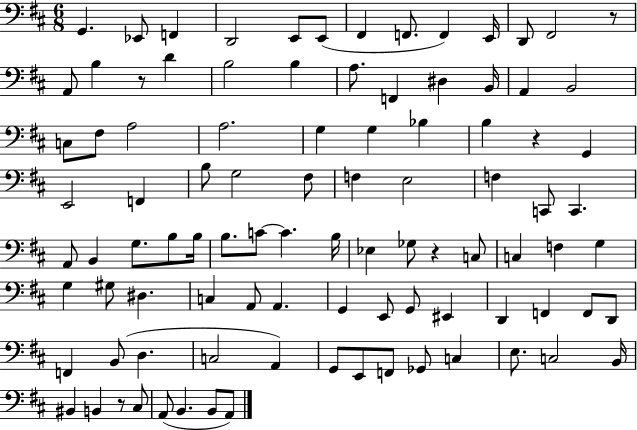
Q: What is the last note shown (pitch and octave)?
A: A2